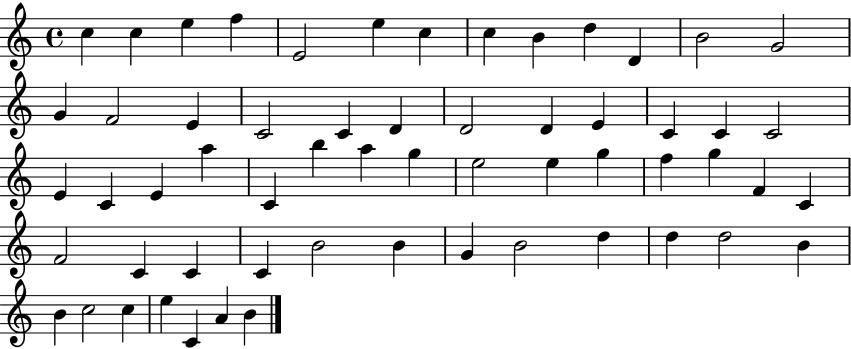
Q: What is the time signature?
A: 4/4